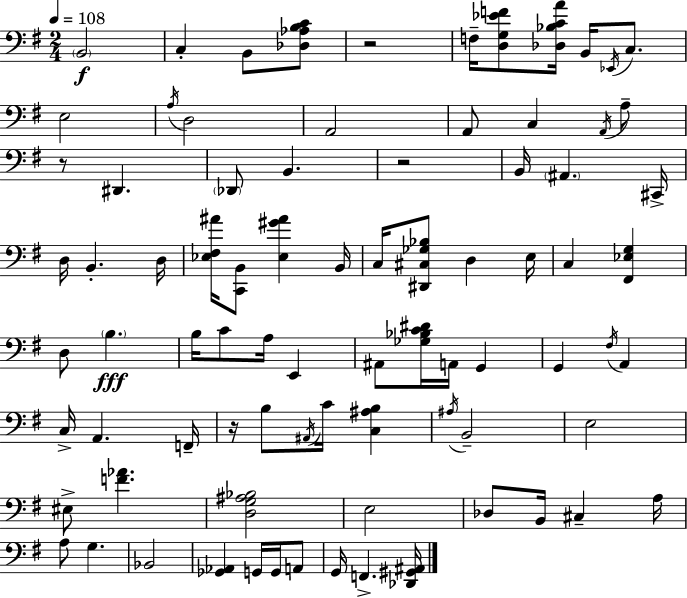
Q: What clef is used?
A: bass